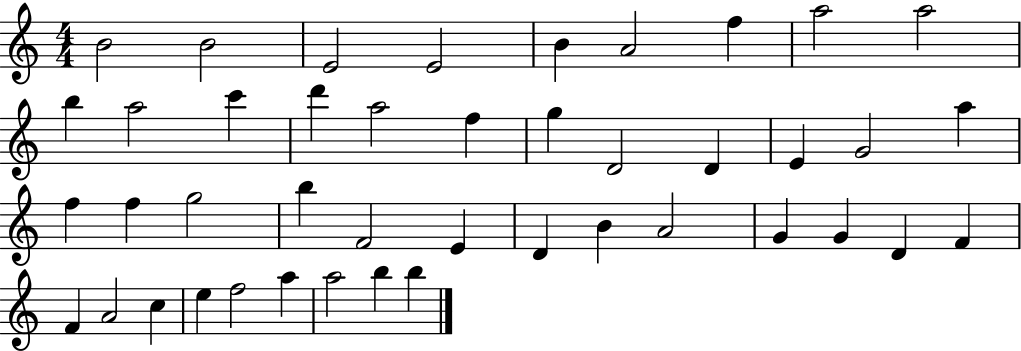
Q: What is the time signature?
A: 4/4